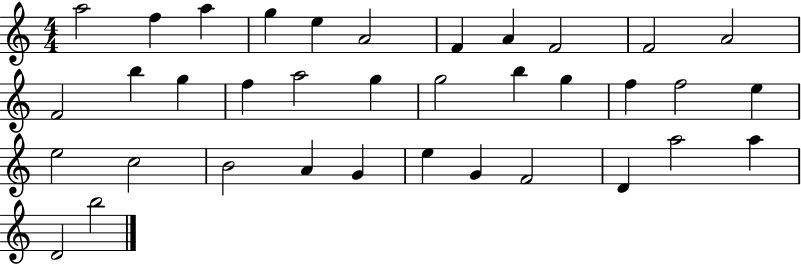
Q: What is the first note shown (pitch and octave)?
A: A5